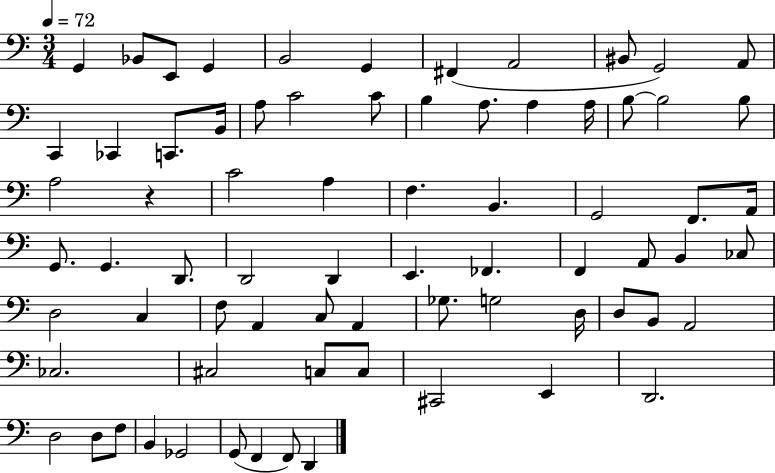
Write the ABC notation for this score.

X:1
T:
M:3/4
L:1/8
Q:1/4=72
K:C clef=bass
G,,2 _B,, E,, G,,2 | B,,4 G,,2 | (^F,,2 A,,4 | ^B,, G,,4) A,, |
C,,2 _C,,2 =C,,3/2 B,,/2 | A, C4 C | B,2 A,3/2 A,2 A,/2 | B,- B,4 B, |
A,4 z2 | C4 A,2 | F,3 B,,3 | G,,4 F,,3/2 A,,/2 |
G,,3/2 G,,3 D,,3/2 | D,,4 D,,2 | E,,3 _F,,3 | F,,2 A,, B,,2 _C, |
D,4 C,2 | F, A,,2 C, A,,2 | _G,3/2 =G,4 D,/2 | D, B,, A,,4 |
_C,6 | ^C,4 =C, =C, | ^C,,4 E,,2 | D,,6 |
D,4 D, F, | B,,2 _G,,4 | (G,, F,,2 F,,) D,,2 |]